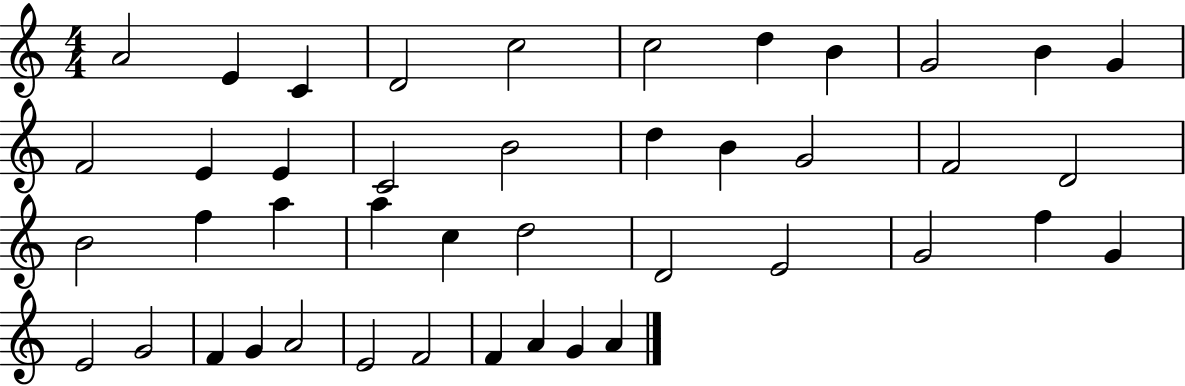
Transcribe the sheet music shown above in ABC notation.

X:1
T:
M:4/4
L:1/8
K:C
A4 E2 C2 | D4 c4 | c4 d2 B2 | G4 B2 G2 |
F4 E2 E2 | C4 B4 | d2 B2 G4 | F4 D4 |
B4 f2 a2 | a2 c2 d4 | D4 E4 | G4 f2 G2 |
E4 G4 | F2 G2 A4 | E4 F4 | F2 A2 G2 A2 |]